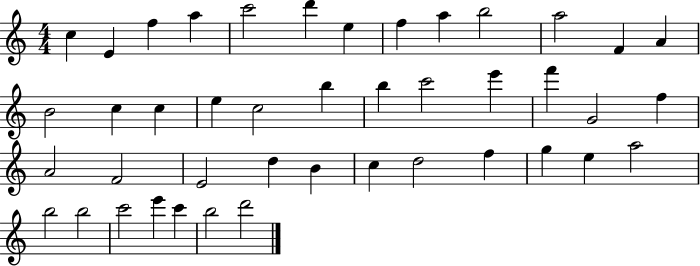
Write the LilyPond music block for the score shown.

{
  \clef treble
  \numericTimeSignature
  \time 4/4
  \key c \major
  c''4 e'4 f''4 a''4 | c'''2 d'''4 e''4 | f''4 a''4 b''2 | a''2 f'4 a'4 | \break b'2 c''4 c''4 | e''4 c''2 b''4 | b''4 c'''2 e'''4 | f'''4 g'2 f''4 | \break a'2 f'2 | e'2 d''4 b'4 | c''4 d''2 f''4 | g''4 e''4 a''2 | \break b''2 b''2 | c'''2 e'''4 c'''4 | b''2 d'''2 | \bar "|."
}